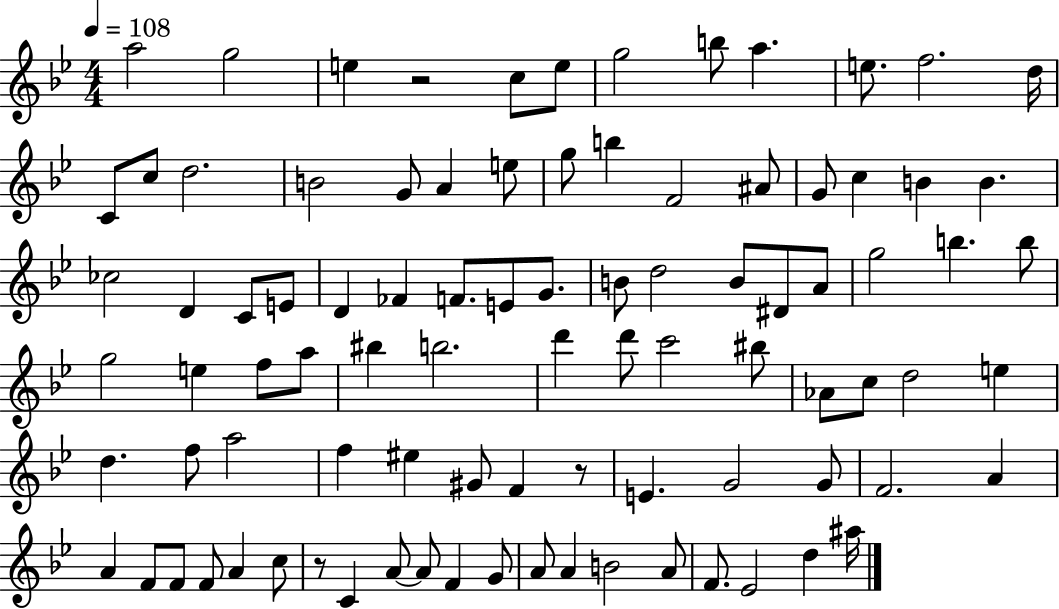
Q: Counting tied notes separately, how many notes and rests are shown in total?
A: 91